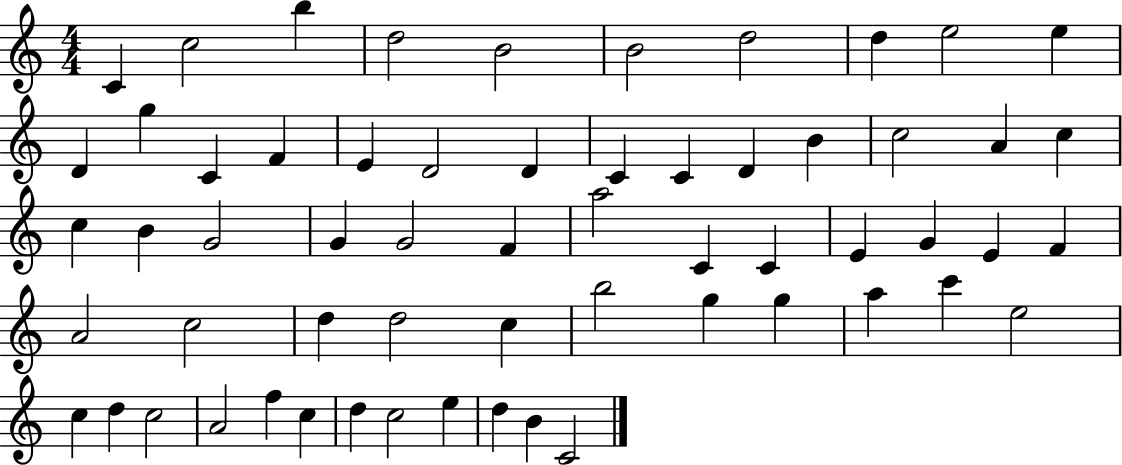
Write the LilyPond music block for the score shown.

{
  \clef treble
  \numericTimeSignature
  \time 4/4
  \key c \major
  c'4 c''2 b''4 | d''2 b'2 | b'2 d''2 | d''4 e''2 e''4 | \break d'4 g''4 c'4 f'4 | e'4 d'2 d'4 | c'4 c'4 d'4 b'4 | c''2 a'4 c''4 | \break c''4 b'4 g'2 | g'4 g'2 f'4 | a''2 c'4 c'4 | e'4 g'4 e'4 f'4 | \break a'2 c''2 | d''4 d''2 c''4 | b''2 g''4 g''4 | a''4 c'''4 e''2 | \break c''4 d''4 c''2 | a'2 f''4 c''4 | d''4 c''2 e''4 | d''4 b'4 c'2 | \break \bar "|."
}